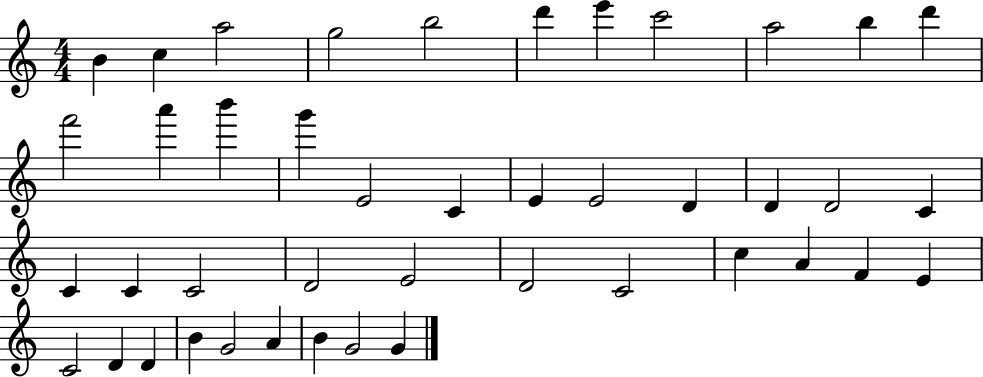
{
  \clef treble
  \numericTimeSignature
  \time 4/4
  \key c \major
  b'4 c''4 a''2 | g''2 b''2 | d'''4 e'''4 c'''2 | a''2 b''4 d'''4 | \break f'''2 a'''4 b'''4 | g'''4 e'2 c'4 | e'4 e'2 d'4 | d'4 d'2 c'4 | \break c'4 c'4 c'2 | d'2 e'2 | d'2 c'2 | c''4 a'4 f'4 e'4 | \break c'2 d'4 d'4 | b'4 g'2 a'4 | b'4 g'2 g'4 | \bar "|."
}